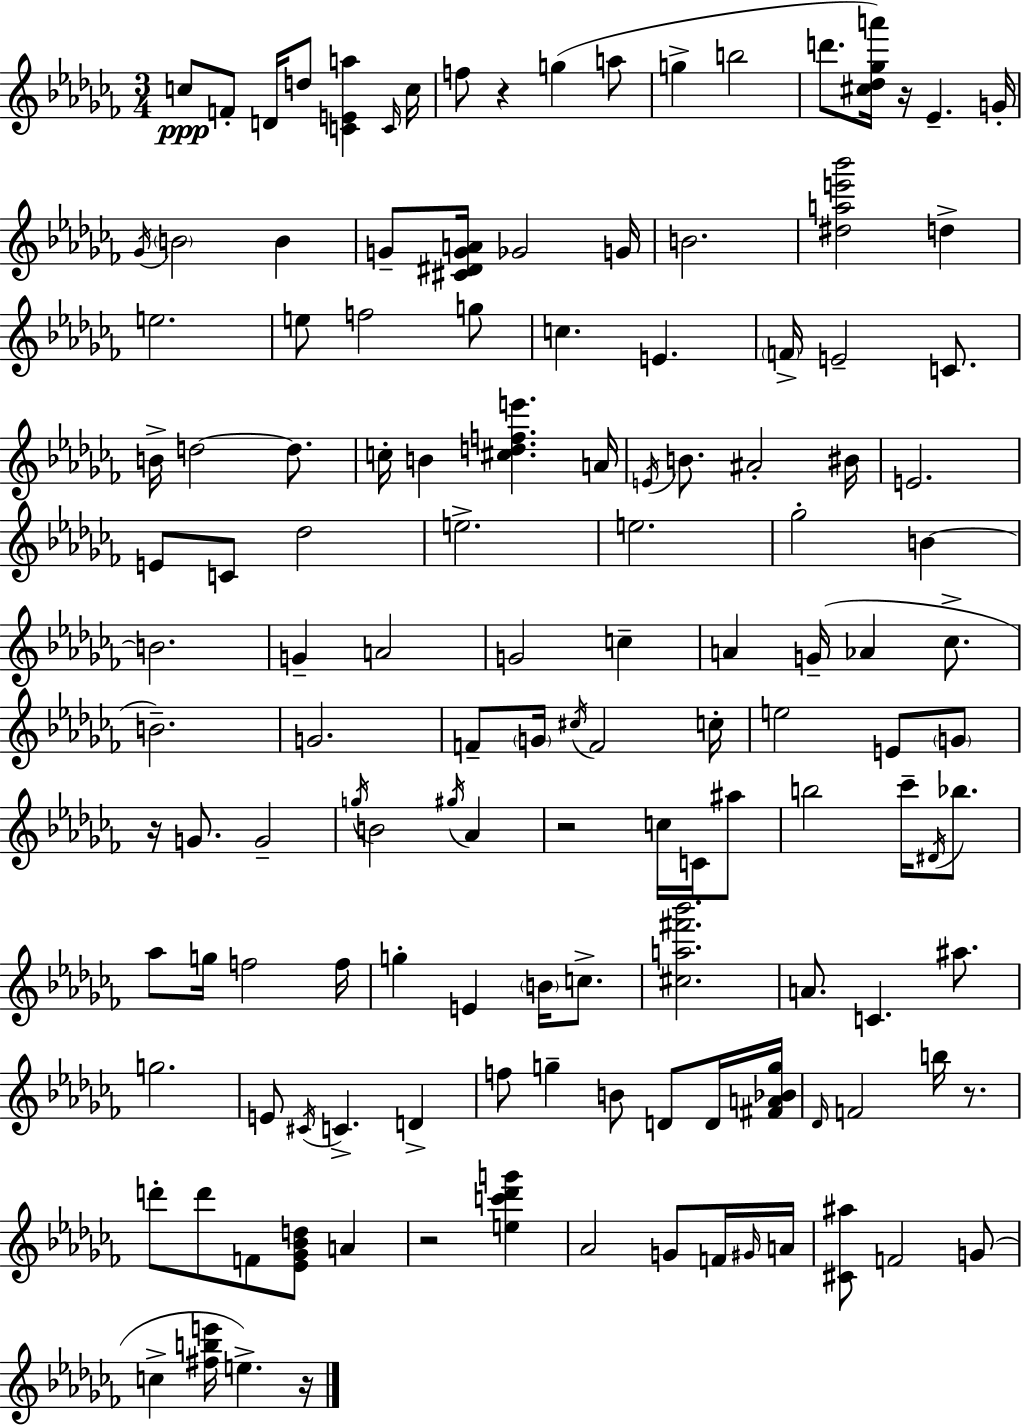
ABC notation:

X:1
T:
M:3/4
L:1/8
K:Abm
!ppp!=c .=F =D/2 =d [=C=E=a]2 {=C/2} =c/2 | =f z2 (=g2 =a | !accent!=g2 =b4 | =d'3/2 [^c_dg=a']/2) z/2 !tenuto!E3 .=G/2 |
{/G/2} =B4 =B2 | !tenuto!=G [^C^D=G=A]/2 _G4 =G/2 | =B6 | [^d=a=e'b']4 !accent!=d2 |
=e6 | =e =f4 =g | =c3 =E3 | !accent!=F/2 !tenuto!=E4 =C3/2 |
!accent!=B/2 =d4- =d3/2 | .=c/2 =B2 [^c=d=f=e']3 =A/2 | {/=E/2} =B3/2 .^A4 ^B/2 | =E6 |
=E =C d4 | !accent!=e6 | =e6 | .g4 =B2- |
=B6 | !tenuto!=G2 =A4 | =G4 !tenuto!=c2 | =A2 (!tenuto!=G/2 _A2 !accent!c3/2 |
!tenuto!=B6) | =G6 | !tenuto!=F =G/2 {/^c/2} =F4 .=c/2 | =e4 =E =G |
z/2 =G3/2 !tenuto!=G4 | {/=g/2} =B4 {/^g/2} A2 | z4 =c/2 =C/2 ^a | =b4 !tenuto!c'/2 {/^D/2} _b3/2 |
a =g/2 =f4 =f/2 | .=g2 =E2 =B/2 !accent!=c3/2 | [^c=a^f'b']6 | =A3/2 =C3 ^a3/2 |
=g6 | =E {/^C/2} !accent!=C3 !accent!=D2 | =f !tenuto!=g2 =B =D =D/2 [^F=A_B=g]/2 | {D/2} =F4 =b/2 z3/2 |
.=d' =d' =F [EGB=d] =A2 | z4 [=e=c'd'=g']2 | A4 =G =F/2 {^G/2} =A/2 | [^C^a] =F4 (=G |
!accent!=c2 [^f=b=e']/2 !accent!=e3) z/2 |]